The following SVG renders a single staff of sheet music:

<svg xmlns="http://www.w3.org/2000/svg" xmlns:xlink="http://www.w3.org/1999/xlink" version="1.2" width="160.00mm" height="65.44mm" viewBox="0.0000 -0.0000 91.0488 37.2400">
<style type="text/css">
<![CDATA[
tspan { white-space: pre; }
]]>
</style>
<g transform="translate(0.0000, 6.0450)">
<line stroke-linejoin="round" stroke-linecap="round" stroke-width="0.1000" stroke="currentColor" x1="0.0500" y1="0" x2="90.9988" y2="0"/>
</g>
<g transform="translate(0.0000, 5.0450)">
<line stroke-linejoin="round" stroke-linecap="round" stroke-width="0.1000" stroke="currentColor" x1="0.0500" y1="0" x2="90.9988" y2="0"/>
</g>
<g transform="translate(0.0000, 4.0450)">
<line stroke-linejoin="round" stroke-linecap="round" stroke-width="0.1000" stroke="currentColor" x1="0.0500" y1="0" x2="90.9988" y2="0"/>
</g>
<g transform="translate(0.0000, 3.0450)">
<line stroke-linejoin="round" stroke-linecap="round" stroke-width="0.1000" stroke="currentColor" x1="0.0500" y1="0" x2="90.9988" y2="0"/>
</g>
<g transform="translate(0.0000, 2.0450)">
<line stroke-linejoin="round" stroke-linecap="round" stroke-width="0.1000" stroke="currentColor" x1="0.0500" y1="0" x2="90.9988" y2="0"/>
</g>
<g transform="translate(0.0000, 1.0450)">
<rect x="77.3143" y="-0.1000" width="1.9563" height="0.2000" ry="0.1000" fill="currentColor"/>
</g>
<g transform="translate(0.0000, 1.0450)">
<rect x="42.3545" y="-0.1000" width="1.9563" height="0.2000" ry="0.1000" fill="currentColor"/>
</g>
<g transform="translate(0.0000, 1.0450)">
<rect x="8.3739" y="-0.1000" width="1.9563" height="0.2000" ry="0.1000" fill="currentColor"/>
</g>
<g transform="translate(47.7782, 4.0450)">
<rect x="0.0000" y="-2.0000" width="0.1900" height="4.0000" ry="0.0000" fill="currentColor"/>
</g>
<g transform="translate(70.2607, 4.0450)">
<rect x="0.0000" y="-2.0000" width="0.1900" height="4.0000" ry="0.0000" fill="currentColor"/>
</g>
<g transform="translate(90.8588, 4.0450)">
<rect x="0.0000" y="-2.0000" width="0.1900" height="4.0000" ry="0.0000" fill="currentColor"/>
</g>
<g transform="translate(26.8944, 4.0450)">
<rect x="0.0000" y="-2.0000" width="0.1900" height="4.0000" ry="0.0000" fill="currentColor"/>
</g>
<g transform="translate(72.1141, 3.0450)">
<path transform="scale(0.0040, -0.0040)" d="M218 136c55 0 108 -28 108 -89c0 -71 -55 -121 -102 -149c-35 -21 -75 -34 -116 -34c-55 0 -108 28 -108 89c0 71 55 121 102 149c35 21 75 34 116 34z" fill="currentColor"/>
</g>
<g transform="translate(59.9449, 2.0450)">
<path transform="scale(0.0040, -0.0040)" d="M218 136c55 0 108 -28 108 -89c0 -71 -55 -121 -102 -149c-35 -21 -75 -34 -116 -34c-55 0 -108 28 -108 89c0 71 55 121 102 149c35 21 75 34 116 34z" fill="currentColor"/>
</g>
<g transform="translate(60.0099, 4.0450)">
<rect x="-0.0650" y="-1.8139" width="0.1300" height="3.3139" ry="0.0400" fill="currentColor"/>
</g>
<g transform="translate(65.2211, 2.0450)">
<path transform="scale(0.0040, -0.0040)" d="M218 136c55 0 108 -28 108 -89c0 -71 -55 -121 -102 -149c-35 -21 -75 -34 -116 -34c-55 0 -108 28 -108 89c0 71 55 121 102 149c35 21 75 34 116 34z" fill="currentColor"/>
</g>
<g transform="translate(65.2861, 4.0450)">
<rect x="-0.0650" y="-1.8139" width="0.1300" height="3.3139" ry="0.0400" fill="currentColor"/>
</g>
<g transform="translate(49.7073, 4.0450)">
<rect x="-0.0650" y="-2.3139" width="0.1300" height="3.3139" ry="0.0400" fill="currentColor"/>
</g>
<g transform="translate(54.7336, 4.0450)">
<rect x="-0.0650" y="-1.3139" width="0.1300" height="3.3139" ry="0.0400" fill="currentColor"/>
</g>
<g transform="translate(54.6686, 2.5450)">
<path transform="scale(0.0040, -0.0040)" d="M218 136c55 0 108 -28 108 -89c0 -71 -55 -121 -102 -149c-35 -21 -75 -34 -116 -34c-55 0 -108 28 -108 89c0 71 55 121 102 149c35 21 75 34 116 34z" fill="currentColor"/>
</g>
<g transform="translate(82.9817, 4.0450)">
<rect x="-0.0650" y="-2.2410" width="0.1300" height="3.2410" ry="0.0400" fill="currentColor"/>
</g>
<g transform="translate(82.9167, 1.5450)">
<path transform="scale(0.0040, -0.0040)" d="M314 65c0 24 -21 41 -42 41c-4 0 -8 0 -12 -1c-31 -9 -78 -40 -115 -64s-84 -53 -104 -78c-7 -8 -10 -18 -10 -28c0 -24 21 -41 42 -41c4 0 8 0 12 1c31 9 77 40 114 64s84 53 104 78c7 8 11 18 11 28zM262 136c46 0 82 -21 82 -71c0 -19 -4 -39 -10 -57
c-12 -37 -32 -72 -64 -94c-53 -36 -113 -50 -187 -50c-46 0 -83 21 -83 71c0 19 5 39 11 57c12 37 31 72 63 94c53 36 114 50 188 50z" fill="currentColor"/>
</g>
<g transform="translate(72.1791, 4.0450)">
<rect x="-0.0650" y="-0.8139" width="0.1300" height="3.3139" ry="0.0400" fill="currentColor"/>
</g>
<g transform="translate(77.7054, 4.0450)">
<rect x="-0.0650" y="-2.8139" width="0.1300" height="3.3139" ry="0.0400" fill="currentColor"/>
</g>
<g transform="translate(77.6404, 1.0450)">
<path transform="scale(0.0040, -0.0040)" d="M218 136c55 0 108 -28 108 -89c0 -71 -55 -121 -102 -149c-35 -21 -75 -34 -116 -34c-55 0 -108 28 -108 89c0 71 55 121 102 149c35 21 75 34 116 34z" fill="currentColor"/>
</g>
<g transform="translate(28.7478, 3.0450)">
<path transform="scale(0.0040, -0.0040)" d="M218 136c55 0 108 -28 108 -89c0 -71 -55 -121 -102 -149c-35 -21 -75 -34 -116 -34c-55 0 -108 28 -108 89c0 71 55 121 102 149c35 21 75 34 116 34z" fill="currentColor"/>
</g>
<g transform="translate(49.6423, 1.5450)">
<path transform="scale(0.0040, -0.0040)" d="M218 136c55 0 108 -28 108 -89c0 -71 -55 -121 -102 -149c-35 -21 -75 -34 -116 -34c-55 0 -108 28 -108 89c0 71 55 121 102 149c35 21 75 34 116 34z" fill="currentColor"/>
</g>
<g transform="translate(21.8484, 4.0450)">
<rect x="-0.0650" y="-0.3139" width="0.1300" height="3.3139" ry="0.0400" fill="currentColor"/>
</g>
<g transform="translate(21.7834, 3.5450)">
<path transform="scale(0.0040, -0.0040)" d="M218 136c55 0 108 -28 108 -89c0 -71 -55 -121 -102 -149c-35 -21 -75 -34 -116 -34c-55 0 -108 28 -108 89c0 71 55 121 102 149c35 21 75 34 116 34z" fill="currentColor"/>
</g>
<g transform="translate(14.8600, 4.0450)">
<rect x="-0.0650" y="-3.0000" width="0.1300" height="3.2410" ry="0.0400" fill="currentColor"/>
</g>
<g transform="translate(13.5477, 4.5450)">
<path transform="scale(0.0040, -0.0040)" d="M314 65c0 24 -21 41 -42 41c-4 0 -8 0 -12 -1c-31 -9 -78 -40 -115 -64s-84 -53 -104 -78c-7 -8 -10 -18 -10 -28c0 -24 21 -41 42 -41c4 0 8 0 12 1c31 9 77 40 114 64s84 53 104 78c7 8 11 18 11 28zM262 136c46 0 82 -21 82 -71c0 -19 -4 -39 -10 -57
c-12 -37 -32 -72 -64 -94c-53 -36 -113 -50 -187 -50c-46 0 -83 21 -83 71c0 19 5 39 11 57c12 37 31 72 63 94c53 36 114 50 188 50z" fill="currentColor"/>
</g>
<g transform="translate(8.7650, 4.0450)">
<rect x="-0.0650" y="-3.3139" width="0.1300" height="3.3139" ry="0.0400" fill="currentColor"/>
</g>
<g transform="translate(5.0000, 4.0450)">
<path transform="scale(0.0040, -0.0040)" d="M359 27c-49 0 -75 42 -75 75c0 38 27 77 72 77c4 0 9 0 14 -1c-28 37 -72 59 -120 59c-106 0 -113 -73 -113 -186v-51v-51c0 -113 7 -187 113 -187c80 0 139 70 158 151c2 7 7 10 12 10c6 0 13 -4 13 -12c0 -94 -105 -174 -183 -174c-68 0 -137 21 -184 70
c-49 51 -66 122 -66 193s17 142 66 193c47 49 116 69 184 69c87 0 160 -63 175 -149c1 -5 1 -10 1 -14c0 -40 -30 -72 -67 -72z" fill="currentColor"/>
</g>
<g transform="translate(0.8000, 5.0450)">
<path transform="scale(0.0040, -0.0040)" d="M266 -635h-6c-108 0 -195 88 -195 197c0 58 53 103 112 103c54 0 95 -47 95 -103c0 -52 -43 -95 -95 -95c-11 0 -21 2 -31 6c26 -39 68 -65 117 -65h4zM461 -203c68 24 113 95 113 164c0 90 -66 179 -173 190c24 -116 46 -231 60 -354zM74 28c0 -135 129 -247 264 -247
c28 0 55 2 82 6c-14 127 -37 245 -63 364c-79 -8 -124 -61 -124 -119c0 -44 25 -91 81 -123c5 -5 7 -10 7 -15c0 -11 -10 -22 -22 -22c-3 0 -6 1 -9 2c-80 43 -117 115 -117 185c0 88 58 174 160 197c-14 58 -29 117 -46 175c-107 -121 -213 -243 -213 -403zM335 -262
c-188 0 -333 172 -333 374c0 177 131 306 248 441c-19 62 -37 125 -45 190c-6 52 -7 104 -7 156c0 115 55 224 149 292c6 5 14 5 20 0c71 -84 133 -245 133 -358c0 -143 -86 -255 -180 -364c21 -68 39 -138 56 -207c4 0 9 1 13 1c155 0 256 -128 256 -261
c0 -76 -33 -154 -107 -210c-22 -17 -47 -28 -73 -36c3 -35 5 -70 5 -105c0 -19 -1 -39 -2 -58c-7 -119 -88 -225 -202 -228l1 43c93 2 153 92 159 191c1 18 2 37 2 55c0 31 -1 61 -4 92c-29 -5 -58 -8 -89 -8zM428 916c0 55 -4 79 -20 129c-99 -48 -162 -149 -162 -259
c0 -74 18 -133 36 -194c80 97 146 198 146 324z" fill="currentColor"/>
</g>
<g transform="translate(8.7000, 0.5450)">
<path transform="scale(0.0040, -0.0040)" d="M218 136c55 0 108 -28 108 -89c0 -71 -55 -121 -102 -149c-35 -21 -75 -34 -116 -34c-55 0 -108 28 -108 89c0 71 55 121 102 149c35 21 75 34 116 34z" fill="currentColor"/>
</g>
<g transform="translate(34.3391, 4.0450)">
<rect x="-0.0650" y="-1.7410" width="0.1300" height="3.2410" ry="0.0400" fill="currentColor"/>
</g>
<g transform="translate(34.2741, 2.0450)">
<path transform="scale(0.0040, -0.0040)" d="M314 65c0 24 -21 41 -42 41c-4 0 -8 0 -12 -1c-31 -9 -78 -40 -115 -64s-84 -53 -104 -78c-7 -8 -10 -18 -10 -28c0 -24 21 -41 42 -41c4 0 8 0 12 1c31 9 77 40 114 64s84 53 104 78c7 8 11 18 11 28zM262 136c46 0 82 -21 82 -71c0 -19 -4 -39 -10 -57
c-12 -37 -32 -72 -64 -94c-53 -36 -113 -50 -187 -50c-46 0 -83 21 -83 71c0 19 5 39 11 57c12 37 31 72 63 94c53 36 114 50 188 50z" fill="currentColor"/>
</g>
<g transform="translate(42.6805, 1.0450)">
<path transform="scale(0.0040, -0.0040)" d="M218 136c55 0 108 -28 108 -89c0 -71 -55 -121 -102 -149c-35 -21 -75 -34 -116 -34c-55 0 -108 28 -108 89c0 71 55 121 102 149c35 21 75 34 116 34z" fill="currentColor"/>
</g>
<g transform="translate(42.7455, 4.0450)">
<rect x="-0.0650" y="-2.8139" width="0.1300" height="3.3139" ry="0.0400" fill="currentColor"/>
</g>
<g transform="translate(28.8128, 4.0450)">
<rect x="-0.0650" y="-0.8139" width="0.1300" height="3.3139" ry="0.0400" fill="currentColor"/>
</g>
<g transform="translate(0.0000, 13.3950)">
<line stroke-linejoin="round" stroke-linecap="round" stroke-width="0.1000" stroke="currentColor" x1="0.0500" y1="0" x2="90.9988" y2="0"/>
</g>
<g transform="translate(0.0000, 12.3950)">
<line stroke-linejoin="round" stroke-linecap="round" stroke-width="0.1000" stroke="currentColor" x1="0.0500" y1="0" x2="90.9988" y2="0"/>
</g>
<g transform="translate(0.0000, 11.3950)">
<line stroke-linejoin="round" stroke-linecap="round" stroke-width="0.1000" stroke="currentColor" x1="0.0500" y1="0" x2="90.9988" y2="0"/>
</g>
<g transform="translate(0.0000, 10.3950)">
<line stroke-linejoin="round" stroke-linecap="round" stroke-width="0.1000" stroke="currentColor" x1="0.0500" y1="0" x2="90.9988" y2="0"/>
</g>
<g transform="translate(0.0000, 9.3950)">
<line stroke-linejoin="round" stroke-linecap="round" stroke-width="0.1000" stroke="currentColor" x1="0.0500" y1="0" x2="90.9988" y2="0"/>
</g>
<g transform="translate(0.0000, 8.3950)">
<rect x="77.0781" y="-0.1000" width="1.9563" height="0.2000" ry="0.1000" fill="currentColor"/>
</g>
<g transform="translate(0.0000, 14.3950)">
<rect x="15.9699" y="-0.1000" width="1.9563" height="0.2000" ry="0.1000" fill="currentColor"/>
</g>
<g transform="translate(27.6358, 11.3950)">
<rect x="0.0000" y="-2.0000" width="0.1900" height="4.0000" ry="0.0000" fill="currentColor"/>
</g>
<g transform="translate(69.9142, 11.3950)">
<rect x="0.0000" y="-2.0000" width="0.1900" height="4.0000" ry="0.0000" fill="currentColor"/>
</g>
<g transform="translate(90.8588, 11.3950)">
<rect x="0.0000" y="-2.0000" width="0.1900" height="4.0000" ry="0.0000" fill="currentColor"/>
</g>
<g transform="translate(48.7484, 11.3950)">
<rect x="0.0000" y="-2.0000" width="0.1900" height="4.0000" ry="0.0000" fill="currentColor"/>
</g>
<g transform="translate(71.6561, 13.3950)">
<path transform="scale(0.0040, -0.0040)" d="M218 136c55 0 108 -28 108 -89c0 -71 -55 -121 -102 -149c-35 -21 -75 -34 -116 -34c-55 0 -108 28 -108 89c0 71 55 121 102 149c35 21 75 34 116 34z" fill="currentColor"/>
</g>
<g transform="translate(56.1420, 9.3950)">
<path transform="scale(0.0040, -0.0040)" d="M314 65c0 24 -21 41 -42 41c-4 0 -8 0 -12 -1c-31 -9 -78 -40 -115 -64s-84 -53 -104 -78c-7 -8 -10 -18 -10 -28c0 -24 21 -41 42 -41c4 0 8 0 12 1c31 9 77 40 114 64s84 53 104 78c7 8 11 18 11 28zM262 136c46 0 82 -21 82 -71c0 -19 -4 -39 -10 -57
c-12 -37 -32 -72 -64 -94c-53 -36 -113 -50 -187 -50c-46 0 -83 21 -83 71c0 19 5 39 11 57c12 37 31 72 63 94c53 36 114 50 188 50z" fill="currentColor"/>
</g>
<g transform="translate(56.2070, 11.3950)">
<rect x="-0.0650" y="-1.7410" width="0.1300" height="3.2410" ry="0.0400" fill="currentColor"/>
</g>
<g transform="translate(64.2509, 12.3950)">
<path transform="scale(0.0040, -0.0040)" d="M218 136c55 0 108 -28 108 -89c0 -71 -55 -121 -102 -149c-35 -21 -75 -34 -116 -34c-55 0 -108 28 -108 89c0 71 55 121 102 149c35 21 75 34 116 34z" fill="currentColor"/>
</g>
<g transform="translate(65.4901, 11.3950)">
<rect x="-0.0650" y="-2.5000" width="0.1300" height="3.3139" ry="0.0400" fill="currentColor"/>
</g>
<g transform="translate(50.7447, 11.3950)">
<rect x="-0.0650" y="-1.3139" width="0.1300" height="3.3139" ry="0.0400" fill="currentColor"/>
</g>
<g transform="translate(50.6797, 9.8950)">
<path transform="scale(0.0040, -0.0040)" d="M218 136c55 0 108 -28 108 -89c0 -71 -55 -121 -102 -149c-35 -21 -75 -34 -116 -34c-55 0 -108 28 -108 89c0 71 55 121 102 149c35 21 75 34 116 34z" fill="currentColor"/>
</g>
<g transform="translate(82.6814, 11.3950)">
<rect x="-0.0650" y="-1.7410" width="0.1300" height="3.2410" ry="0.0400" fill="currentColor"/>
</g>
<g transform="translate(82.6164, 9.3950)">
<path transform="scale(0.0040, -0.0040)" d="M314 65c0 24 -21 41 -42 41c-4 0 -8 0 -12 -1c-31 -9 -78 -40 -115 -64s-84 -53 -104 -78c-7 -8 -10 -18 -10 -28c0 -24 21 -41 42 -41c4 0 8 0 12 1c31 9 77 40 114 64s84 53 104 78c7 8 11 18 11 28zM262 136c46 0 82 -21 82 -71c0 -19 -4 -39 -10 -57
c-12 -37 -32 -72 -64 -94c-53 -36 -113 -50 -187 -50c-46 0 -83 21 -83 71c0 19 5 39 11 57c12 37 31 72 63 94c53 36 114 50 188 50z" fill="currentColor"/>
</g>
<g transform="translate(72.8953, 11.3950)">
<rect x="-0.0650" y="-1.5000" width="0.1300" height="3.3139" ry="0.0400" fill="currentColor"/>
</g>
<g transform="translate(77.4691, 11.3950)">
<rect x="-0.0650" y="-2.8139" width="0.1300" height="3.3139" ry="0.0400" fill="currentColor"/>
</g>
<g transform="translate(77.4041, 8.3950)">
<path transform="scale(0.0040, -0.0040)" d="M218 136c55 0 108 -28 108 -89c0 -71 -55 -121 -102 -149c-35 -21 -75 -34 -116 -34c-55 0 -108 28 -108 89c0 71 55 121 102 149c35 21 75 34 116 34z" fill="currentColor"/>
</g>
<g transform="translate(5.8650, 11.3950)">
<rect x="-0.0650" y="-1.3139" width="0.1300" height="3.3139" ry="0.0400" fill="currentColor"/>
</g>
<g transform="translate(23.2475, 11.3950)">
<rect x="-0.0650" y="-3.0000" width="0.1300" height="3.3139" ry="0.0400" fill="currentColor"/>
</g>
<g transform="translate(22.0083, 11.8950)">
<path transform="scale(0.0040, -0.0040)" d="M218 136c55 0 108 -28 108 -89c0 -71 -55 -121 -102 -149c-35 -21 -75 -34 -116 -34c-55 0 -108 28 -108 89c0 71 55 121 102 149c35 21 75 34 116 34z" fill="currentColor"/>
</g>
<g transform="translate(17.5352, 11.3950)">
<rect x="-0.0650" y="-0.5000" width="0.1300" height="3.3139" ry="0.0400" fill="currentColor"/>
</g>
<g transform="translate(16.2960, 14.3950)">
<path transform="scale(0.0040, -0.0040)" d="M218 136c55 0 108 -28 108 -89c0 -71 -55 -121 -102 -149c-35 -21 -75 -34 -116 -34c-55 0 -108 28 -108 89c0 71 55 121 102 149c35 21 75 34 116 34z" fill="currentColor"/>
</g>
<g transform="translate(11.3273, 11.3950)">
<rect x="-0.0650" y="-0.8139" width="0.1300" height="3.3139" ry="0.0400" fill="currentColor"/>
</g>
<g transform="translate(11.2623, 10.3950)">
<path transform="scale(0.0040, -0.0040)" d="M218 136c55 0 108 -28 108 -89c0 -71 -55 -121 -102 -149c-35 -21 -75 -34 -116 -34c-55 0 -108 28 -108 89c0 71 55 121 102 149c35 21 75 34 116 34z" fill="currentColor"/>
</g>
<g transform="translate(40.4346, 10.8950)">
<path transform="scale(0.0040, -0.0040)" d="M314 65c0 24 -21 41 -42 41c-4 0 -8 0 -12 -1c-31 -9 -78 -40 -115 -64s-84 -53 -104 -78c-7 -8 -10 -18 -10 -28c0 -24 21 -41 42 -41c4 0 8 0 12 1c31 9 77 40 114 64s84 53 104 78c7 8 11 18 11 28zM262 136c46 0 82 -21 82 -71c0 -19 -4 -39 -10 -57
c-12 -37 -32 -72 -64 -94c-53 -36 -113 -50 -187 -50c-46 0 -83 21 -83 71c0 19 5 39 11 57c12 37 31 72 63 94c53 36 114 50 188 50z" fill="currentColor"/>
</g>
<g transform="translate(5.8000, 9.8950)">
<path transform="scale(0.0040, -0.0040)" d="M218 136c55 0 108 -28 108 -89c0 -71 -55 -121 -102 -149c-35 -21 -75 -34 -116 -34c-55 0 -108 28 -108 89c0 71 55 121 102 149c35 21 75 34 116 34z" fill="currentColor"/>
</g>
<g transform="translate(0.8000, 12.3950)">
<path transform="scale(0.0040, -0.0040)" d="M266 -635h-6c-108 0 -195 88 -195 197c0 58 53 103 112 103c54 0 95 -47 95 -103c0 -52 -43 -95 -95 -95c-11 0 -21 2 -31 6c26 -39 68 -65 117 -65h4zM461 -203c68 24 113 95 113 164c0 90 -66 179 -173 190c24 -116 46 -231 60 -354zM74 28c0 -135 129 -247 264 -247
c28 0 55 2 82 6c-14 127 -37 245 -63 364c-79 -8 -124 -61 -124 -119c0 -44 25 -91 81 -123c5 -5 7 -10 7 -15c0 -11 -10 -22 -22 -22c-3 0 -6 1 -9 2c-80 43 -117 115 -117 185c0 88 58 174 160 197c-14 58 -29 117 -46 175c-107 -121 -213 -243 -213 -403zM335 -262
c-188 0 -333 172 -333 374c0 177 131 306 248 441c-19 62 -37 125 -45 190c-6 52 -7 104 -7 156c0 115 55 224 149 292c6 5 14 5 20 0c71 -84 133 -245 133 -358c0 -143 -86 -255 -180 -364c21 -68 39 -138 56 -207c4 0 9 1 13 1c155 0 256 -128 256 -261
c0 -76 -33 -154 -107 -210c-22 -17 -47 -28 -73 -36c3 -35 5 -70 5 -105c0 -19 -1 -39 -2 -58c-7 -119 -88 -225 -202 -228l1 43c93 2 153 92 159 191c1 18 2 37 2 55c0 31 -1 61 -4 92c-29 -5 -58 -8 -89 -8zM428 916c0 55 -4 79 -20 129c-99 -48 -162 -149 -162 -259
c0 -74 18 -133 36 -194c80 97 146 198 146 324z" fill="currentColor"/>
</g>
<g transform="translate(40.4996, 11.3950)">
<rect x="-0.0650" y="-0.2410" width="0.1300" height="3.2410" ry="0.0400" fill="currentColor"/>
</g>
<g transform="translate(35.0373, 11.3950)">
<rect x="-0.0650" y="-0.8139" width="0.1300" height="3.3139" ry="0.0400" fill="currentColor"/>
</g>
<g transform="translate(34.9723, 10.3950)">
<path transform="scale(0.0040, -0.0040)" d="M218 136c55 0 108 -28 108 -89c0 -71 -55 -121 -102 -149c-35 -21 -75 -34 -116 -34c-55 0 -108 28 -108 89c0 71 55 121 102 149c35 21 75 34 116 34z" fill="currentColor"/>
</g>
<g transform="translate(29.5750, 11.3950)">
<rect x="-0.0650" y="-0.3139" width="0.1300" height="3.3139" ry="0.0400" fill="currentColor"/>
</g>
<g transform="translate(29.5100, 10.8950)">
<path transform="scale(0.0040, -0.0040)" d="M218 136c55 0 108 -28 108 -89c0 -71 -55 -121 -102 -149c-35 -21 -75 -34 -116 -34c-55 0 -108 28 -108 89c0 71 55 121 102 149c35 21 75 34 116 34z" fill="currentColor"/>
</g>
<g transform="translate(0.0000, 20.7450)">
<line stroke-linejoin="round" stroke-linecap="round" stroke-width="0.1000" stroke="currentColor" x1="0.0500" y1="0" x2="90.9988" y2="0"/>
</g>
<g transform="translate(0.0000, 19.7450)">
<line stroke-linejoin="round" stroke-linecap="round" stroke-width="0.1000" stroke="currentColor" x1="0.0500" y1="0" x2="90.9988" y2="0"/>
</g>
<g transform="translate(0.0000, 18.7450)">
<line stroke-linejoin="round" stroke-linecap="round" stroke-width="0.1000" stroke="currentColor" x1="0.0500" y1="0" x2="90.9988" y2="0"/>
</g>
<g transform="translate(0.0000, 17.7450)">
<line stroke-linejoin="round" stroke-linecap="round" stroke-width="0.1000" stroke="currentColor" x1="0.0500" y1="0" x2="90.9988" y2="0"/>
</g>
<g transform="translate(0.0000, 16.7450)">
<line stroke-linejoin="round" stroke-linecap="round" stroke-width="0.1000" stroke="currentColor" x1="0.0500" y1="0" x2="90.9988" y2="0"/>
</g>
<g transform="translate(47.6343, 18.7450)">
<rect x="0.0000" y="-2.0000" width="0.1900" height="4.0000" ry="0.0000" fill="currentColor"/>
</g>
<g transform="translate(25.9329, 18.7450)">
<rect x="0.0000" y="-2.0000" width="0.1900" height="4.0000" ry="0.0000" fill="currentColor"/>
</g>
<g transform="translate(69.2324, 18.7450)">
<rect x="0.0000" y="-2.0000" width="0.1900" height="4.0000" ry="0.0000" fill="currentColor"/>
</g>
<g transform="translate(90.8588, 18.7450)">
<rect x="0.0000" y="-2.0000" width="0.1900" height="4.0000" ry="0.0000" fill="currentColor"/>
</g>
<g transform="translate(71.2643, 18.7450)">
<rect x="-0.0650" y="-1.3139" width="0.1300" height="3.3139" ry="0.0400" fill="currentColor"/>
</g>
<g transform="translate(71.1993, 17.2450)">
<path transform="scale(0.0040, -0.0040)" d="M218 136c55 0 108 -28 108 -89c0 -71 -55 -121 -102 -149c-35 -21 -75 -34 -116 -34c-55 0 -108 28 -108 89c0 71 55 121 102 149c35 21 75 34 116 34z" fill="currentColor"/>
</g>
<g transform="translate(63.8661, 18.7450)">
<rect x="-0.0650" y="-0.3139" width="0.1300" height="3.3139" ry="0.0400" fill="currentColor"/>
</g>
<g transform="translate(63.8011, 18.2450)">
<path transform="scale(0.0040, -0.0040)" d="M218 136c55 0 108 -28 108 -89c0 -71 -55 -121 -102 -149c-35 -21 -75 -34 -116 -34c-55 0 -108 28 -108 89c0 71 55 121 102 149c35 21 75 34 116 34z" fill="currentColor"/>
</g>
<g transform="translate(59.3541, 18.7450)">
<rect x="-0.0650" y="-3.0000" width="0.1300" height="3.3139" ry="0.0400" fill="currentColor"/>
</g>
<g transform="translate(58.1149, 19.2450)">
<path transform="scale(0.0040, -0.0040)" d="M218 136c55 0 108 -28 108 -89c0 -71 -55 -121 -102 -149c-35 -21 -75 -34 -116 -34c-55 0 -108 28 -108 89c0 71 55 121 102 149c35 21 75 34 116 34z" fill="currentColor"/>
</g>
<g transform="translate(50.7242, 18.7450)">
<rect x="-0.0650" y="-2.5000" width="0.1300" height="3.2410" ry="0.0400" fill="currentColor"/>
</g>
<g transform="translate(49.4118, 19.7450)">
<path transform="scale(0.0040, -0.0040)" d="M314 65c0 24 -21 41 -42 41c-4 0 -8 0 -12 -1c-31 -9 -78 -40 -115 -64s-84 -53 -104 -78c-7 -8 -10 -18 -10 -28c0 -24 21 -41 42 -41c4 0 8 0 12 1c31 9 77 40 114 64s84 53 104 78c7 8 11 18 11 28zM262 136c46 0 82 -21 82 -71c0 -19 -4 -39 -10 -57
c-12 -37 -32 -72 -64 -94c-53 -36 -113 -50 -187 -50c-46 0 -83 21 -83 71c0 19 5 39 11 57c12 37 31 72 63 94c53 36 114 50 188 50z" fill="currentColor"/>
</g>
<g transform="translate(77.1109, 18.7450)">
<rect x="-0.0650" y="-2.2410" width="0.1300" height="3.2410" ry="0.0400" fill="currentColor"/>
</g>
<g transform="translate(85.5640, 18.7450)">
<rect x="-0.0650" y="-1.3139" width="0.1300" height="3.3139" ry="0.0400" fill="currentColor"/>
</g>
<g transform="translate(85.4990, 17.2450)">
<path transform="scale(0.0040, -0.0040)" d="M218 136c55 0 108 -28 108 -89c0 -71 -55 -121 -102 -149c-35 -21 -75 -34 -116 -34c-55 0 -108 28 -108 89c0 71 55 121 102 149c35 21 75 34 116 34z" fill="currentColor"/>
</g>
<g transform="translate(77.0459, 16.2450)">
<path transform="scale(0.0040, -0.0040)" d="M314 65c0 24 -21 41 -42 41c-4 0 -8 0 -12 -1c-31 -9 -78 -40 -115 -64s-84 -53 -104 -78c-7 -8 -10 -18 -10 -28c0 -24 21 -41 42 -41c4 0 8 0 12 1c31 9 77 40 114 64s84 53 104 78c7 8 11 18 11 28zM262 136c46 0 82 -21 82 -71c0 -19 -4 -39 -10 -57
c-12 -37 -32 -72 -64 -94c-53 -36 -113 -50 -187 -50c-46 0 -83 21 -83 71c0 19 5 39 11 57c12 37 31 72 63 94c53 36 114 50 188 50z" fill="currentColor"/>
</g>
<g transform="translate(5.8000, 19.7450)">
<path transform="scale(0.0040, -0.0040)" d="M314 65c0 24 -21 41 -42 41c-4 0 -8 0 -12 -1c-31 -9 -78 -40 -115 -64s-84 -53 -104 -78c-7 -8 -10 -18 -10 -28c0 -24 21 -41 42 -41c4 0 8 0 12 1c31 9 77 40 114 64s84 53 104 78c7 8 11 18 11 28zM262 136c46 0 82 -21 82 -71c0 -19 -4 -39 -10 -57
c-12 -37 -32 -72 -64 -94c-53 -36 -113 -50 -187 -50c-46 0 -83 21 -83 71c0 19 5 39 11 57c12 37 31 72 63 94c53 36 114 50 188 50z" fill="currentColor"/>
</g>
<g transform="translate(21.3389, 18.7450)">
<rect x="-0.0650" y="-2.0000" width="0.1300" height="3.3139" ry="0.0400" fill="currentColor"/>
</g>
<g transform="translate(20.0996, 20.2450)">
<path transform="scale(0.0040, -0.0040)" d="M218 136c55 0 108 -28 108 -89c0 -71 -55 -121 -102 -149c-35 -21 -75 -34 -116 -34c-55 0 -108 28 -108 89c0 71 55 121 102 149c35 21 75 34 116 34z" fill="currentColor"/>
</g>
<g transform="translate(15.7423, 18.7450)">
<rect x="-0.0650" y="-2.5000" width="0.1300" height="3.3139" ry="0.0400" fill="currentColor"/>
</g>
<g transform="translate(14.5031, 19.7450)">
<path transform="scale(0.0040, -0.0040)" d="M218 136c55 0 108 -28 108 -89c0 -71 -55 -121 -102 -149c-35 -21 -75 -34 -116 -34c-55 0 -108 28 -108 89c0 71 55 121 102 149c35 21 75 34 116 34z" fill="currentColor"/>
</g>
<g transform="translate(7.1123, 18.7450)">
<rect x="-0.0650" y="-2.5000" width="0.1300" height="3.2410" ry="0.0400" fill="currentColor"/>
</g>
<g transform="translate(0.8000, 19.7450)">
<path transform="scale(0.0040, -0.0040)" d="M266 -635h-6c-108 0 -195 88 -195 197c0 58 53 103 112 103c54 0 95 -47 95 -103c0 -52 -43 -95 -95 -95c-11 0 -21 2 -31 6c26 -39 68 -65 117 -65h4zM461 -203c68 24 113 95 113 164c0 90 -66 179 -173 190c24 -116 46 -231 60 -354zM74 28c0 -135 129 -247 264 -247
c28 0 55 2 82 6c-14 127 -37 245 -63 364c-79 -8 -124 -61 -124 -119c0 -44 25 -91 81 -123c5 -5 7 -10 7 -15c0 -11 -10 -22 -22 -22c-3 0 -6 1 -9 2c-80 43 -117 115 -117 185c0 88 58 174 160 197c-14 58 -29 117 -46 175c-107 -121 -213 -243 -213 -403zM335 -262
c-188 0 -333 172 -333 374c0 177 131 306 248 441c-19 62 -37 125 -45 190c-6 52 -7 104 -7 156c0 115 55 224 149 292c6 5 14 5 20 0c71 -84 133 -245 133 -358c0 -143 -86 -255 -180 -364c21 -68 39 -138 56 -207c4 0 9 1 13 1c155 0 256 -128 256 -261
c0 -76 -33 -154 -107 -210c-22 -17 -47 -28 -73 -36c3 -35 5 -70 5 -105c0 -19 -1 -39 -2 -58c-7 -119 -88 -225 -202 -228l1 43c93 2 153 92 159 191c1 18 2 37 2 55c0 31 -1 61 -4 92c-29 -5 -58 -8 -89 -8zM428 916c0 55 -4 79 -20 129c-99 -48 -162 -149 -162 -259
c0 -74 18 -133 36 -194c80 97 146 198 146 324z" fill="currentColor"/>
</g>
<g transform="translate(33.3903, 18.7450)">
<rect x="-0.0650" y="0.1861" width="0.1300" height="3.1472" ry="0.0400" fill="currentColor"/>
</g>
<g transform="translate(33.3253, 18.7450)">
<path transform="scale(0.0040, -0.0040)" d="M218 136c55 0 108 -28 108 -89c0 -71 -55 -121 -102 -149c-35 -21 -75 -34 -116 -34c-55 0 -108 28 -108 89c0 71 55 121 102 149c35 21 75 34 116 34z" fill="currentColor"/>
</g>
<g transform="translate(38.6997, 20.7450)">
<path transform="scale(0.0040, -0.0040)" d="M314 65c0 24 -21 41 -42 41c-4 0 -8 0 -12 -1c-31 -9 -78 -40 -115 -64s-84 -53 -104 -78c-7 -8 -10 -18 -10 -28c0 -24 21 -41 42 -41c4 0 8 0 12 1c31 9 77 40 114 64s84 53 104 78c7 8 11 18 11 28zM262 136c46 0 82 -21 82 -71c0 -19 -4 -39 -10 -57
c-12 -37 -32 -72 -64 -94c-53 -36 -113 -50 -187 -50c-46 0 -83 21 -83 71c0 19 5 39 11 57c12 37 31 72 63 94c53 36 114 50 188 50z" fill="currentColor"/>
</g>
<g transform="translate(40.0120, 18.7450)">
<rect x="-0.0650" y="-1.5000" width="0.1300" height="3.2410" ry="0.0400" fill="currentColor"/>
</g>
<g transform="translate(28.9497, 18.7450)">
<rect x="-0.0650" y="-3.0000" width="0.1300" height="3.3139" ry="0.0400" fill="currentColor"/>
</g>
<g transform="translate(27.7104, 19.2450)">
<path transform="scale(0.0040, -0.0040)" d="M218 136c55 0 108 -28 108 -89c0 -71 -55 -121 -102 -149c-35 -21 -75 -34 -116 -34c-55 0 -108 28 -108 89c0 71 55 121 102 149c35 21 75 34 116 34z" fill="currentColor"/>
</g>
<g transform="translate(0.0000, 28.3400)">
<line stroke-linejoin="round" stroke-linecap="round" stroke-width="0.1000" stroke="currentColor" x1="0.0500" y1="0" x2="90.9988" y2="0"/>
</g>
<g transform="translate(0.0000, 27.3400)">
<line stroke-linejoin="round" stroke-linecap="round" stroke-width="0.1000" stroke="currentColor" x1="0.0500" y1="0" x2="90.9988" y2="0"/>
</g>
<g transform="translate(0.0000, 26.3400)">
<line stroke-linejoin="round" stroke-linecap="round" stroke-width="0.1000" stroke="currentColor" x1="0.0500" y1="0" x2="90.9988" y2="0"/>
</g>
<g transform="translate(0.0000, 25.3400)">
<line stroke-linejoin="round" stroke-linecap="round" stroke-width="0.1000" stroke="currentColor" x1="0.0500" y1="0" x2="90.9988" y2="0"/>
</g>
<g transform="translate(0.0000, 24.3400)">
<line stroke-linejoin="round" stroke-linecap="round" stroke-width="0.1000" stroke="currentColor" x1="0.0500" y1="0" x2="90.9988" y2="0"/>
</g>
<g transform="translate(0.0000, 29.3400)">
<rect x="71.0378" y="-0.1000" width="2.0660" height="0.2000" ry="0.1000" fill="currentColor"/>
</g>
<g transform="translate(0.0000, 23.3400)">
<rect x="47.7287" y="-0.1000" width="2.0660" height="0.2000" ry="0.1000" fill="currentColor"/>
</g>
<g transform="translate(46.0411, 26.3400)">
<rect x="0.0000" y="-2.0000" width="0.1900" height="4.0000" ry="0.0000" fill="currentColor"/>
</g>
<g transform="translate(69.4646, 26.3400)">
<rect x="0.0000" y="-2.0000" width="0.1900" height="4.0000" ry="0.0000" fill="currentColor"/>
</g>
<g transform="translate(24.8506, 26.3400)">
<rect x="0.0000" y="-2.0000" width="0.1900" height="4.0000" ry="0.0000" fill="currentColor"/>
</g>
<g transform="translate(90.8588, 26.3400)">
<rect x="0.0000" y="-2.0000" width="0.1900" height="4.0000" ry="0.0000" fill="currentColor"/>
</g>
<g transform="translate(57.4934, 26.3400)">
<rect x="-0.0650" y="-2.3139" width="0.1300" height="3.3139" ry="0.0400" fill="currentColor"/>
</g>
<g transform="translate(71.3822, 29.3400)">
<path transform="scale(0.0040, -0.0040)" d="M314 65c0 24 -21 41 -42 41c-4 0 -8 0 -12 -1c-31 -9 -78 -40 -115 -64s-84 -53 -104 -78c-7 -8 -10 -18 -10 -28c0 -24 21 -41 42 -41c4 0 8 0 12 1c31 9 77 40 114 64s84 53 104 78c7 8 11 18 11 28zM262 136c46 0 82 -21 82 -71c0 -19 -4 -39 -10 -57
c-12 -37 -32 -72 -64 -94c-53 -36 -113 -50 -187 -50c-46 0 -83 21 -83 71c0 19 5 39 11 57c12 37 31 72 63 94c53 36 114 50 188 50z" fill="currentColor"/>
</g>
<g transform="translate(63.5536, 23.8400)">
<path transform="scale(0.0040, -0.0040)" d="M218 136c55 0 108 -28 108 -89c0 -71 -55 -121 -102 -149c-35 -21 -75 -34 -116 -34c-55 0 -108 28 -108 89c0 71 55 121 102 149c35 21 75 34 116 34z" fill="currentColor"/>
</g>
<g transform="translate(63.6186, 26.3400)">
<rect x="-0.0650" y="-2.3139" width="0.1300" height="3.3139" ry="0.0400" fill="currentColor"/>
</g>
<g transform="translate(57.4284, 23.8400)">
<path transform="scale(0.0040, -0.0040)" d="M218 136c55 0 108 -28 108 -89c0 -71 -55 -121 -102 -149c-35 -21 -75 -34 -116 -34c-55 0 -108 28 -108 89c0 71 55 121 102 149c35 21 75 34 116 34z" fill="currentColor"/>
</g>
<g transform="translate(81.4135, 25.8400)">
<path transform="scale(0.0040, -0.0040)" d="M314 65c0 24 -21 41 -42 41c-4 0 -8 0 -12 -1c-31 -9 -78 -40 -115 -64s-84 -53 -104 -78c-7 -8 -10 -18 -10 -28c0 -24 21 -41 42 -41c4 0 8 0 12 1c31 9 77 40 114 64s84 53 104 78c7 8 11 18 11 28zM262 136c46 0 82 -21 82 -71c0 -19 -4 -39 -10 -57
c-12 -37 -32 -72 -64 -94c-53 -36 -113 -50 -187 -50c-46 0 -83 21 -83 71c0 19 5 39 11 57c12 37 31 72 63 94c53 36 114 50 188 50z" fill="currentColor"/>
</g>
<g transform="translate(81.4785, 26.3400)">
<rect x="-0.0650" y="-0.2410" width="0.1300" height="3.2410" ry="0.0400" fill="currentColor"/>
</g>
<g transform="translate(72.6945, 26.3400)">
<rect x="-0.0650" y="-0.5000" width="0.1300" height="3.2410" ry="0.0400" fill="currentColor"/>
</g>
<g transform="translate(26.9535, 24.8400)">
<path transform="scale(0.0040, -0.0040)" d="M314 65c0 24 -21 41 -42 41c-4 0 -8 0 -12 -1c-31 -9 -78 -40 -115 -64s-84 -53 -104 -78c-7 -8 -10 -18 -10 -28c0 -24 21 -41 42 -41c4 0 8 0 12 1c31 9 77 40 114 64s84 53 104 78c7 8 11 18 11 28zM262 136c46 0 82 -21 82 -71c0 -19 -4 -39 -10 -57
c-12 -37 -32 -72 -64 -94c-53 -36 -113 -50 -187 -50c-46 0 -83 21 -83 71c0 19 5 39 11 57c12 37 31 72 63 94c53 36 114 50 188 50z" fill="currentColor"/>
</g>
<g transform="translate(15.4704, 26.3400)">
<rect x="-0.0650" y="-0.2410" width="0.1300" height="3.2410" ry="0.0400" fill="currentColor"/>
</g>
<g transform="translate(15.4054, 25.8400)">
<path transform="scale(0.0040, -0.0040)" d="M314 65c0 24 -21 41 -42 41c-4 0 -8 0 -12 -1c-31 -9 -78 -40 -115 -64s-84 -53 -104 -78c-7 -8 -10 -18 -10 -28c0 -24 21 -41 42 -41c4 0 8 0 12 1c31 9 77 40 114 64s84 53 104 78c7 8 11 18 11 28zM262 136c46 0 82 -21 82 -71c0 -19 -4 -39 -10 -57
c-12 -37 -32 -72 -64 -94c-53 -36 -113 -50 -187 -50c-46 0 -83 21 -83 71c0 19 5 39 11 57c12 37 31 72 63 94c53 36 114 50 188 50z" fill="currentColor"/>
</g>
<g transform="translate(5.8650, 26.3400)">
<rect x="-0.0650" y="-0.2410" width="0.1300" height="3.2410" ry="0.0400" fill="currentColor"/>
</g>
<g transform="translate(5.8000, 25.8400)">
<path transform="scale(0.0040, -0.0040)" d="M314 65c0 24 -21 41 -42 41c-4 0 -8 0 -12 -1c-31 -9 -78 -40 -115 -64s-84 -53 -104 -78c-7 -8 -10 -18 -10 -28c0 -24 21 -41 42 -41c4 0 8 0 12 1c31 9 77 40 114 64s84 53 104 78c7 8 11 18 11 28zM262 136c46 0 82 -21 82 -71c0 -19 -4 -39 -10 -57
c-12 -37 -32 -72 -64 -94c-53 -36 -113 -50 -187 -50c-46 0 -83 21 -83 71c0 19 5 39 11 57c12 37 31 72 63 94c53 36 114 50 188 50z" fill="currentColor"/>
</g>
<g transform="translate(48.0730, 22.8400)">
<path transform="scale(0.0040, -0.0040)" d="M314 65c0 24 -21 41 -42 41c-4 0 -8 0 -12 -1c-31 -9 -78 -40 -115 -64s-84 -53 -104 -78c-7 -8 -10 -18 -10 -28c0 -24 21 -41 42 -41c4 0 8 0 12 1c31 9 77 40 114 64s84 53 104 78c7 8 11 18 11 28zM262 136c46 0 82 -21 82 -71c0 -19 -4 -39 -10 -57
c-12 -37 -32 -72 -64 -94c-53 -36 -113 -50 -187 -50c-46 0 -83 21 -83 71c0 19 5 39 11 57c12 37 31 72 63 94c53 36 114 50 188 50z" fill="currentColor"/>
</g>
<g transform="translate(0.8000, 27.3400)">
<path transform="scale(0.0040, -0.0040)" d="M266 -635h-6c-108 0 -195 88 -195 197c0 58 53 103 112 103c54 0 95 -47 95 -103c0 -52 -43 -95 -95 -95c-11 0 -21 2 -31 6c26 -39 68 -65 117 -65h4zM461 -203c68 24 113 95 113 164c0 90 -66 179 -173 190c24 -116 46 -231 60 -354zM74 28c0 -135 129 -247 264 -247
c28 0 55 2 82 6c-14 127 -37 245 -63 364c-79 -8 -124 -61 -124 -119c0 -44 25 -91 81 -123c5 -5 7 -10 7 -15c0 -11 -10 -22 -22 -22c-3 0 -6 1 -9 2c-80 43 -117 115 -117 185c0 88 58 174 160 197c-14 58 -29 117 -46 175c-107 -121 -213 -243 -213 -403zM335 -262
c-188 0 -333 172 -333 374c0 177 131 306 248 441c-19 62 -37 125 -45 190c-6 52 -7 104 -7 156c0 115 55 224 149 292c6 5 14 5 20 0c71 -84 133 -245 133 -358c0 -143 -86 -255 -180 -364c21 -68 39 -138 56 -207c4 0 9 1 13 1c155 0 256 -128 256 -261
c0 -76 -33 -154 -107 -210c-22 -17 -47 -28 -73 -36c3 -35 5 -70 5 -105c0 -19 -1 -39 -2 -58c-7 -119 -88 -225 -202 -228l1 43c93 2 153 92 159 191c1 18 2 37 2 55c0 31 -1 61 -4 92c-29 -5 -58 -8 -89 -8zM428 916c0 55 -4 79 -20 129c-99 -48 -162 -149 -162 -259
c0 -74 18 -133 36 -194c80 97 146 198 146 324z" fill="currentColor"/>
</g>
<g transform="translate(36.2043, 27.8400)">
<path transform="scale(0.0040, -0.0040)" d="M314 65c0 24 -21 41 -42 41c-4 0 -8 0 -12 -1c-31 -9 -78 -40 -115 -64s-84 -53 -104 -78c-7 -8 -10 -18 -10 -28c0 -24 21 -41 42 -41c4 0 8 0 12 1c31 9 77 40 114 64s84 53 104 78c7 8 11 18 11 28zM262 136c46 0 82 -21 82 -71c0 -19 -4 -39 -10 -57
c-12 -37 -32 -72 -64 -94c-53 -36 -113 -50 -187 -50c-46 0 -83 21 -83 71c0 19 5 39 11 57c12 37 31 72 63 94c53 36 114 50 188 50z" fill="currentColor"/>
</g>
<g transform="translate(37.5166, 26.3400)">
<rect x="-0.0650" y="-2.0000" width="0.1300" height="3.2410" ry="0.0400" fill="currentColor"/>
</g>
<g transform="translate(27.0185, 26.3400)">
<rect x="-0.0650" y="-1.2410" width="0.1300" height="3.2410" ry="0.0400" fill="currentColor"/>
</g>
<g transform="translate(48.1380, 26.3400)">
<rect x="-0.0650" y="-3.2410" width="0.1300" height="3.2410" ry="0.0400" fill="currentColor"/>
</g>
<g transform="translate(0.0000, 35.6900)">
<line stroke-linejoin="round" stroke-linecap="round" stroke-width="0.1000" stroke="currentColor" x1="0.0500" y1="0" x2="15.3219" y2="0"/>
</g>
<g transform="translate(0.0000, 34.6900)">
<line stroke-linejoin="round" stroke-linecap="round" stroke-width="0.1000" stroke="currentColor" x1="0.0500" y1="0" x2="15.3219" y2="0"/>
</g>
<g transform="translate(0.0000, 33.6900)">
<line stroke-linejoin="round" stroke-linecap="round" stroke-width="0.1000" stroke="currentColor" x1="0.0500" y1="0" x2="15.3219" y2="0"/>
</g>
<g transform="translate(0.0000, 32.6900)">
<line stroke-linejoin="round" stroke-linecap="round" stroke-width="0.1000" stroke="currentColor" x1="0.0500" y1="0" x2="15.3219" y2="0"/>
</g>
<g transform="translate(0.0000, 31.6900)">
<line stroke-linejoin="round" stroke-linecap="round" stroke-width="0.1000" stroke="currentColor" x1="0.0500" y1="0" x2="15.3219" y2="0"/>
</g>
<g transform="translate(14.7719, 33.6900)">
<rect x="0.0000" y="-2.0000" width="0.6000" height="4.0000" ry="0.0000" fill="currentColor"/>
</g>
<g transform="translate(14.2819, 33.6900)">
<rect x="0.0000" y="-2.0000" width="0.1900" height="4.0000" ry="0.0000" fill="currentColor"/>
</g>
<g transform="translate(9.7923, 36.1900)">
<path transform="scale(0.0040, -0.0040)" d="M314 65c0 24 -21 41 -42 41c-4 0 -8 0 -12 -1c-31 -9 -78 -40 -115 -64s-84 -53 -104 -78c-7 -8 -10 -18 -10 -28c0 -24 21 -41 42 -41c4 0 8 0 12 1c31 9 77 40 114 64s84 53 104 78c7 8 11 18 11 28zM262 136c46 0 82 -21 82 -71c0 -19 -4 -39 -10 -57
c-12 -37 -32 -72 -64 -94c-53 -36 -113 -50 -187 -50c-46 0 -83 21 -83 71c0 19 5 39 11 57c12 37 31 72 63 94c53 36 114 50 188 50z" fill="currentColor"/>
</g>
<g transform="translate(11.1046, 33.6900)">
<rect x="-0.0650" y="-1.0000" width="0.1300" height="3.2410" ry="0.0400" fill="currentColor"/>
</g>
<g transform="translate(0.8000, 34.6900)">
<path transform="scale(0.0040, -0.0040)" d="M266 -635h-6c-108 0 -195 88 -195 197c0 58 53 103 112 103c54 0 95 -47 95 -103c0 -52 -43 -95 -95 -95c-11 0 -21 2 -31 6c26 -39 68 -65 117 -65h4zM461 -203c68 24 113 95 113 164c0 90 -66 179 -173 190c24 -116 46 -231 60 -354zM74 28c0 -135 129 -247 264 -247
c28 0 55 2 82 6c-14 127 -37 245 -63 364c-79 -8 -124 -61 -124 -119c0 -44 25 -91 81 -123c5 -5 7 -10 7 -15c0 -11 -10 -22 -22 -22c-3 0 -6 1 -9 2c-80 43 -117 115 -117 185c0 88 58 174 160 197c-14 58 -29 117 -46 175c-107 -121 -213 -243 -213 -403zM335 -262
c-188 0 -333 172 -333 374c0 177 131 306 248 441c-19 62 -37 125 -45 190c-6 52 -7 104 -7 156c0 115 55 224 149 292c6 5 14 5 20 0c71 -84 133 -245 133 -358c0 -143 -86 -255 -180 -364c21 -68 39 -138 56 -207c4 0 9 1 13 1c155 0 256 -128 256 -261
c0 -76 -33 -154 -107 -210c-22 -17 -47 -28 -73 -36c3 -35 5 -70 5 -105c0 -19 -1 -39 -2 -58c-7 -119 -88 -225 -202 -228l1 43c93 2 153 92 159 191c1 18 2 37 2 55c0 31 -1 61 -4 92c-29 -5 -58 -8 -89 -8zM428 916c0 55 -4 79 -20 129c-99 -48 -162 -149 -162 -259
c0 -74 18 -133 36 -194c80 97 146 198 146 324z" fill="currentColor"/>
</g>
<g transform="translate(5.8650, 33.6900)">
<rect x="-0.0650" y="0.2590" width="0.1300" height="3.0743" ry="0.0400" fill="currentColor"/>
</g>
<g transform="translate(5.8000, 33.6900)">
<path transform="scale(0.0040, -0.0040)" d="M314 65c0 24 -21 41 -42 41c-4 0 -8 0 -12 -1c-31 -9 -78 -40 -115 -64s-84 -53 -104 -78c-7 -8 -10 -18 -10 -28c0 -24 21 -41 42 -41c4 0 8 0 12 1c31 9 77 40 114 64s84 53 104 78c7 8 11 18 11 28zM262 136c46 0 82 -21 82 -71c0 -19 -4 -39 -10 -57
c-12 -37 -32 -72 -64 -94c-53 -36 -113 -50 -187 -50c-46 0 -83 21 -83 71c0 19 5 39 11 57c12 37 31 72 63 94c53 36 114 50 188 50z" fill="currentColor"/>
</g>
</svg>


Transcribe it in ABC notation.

X:1
T:
M:C
L:1/8
K:C
b2 A4 c2 | d2 f4 a2 | g2 e2 f2 f2 | d2 a2 g4 |
e2 d2 C2 A2 | c2 d2 c4 | e2 f4 G2 | E2 a2 f4 |
G4 G2 F2 | A2 B2 E4 | G4 A2 c2 | e2 g4 e2 |
c4 c4 | e4 F4 | b4 g2 g2 | C4 c4 |
B4 D4 |]